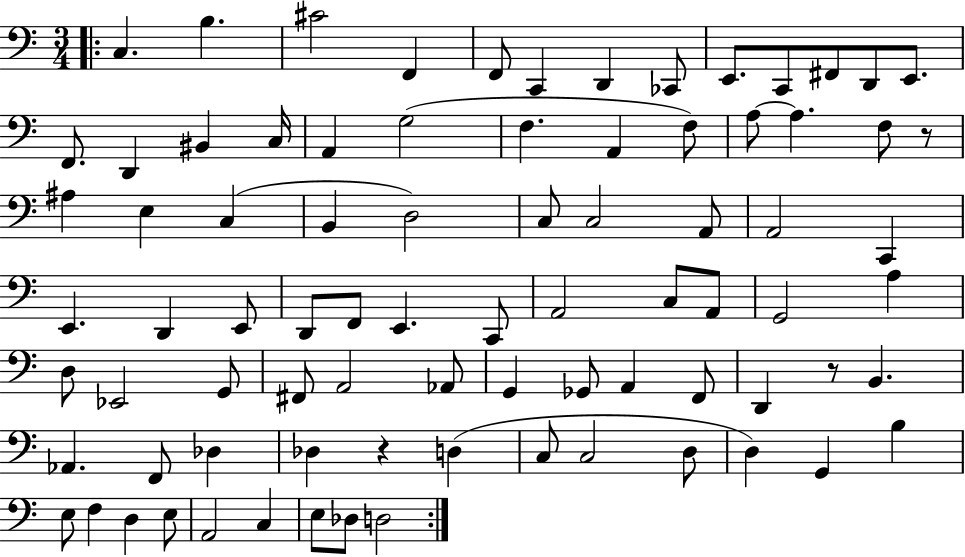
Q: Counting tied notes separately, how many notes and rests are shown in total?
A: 82